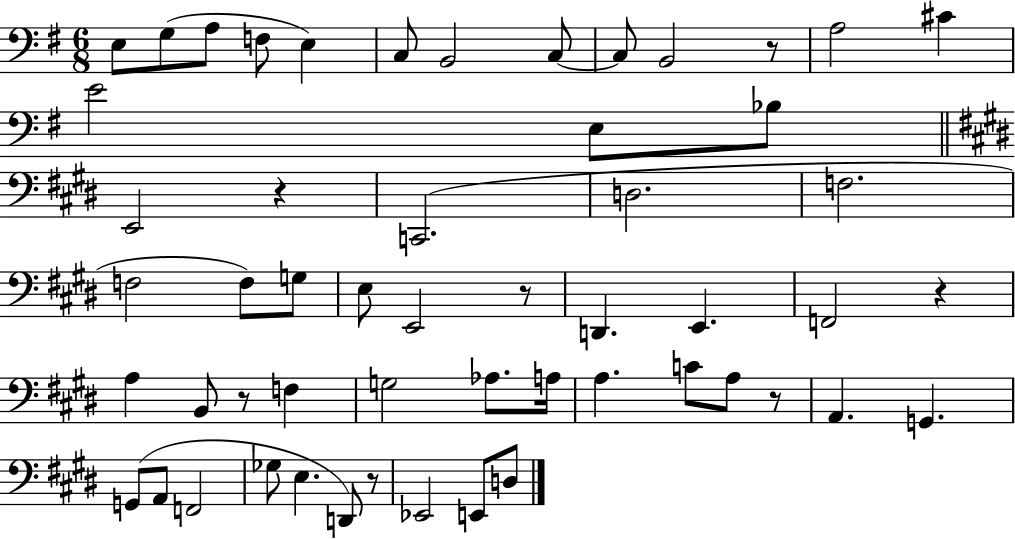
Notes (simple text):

E3/e G3/e A3/e F3/e E3/q C3/e B2/h C3/e C3/e B2/h R/e A3/h C#4/q E4/h E3/e Bb3/e E2/h R/q C2/h. D3/h. F3/h. F3/h F3/e G3/e E3/e E2/h R/e D2/q. E2/q. F2/h R/q A3/q B2/e R/e F3/q G3/h Ab3/e. A3/s A3/q. C4/e A3/e R/e A2/q. G2/q. G2/e A2/e F2/h Gb3/e E3/q. D2/e R/e Eb2/h E2/e D3/e